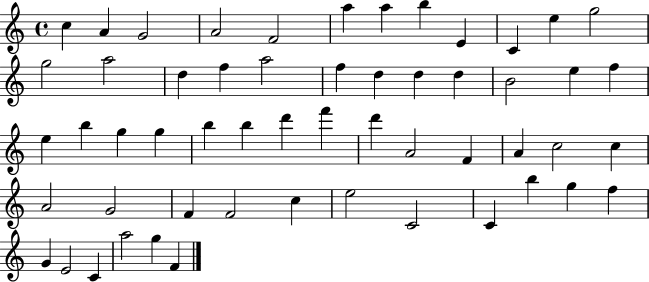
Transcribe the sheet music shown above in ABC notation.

X:1
T:
M:C
L:1/8
K:C
c2 A2 G4 | A4 F4 | a2 a2 b2 E2 | C2 e2 g4 |
g4 a4 | d2 f2 a4 | f2 d2 d2 d2 | B4 e2 f2 |
e2 b2 g2 g2 | b2 b2 d'2 f'2 | d'2 A4 F2 | A2 c4 c2 |
A4 G4 | F2 F4 c2 | e4 C4 | C2 b2 g2 f2 |
G2 E4 C2 | a4 g2 F2 |]